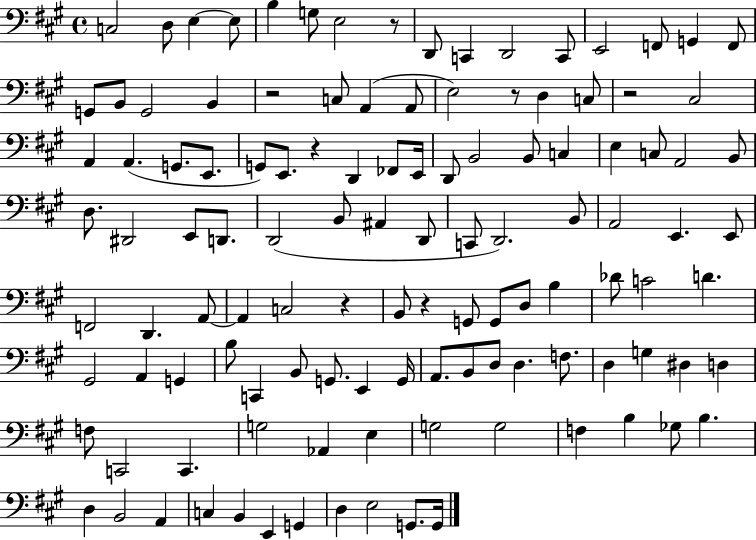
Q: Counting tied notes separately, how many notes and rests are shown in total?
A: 118